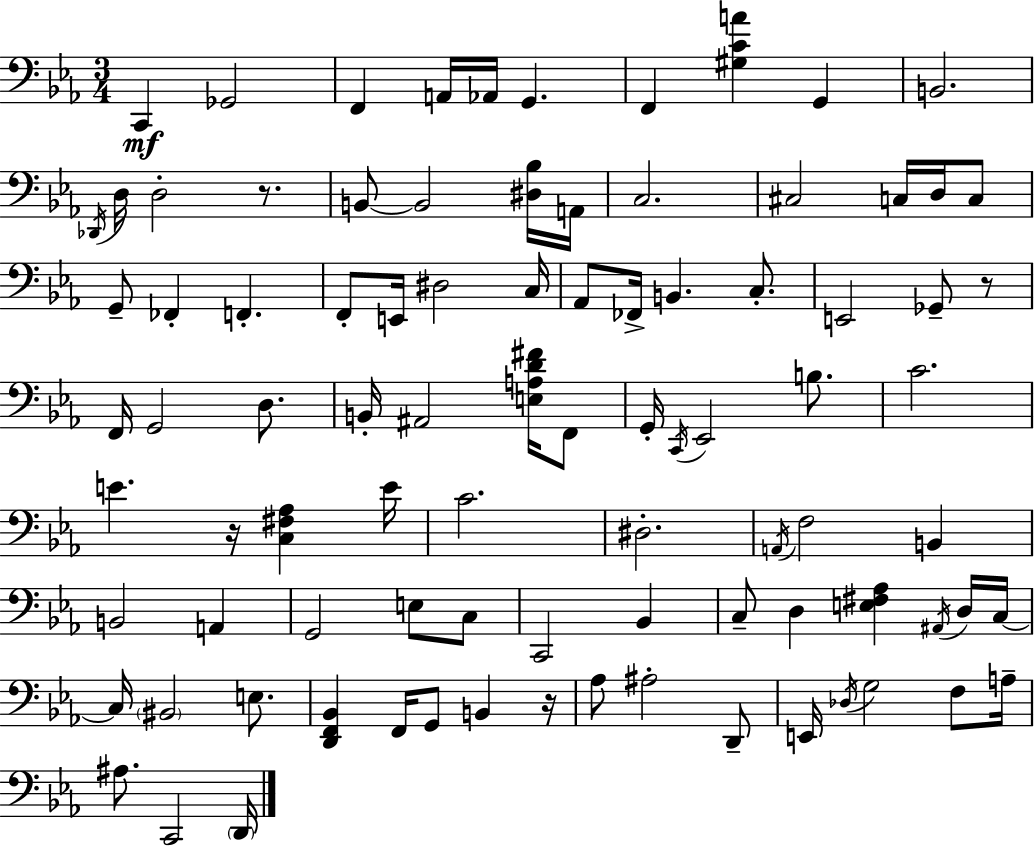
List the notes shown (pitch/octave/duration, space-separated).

C2/q Gb2/h F2/q A2/s Ab2/s G2/q. F2/q [G#3,C4,A4]/q G2/q B2/h. {Db2/s} D3/s D3/h R/e. B2/e B2/h [D#3,Bb3]/s A2/s C3/h. C#3/h C3/s D3/s C3/e G2/e Fb2/q F2/q. F2/e E2/s D#3/h C3/s Ab2/e Fb2/s B2/q. C3/e. E2/h Gb2/e R/e F2/s G2/h D3/e. B2/s A#2/h [E3,A3,D4,F#4]/s F2/e G2/s {C2/s} Eb2/h B3/e. C4/h. E4/q. R/s [C3,F#3,Ab3]/q E4/s C4/h. D#3/h. {A2/s} F3/h B2/q B2/h A2/q G2/h E3/e C3/e C2/h Bb2/q C3/e D3/q [E3,F#3,Ab3]/q {A#2/s} D3/s C3/s C3/s B#2/h E3/e. [D2,F2,Bb2]/q F2/s G2/e B2/q R/s Ab3/e A#3/h D2/e E2/s {Db3/s} G3/h F3/e A3/s A#3/e. C2/h D2/s